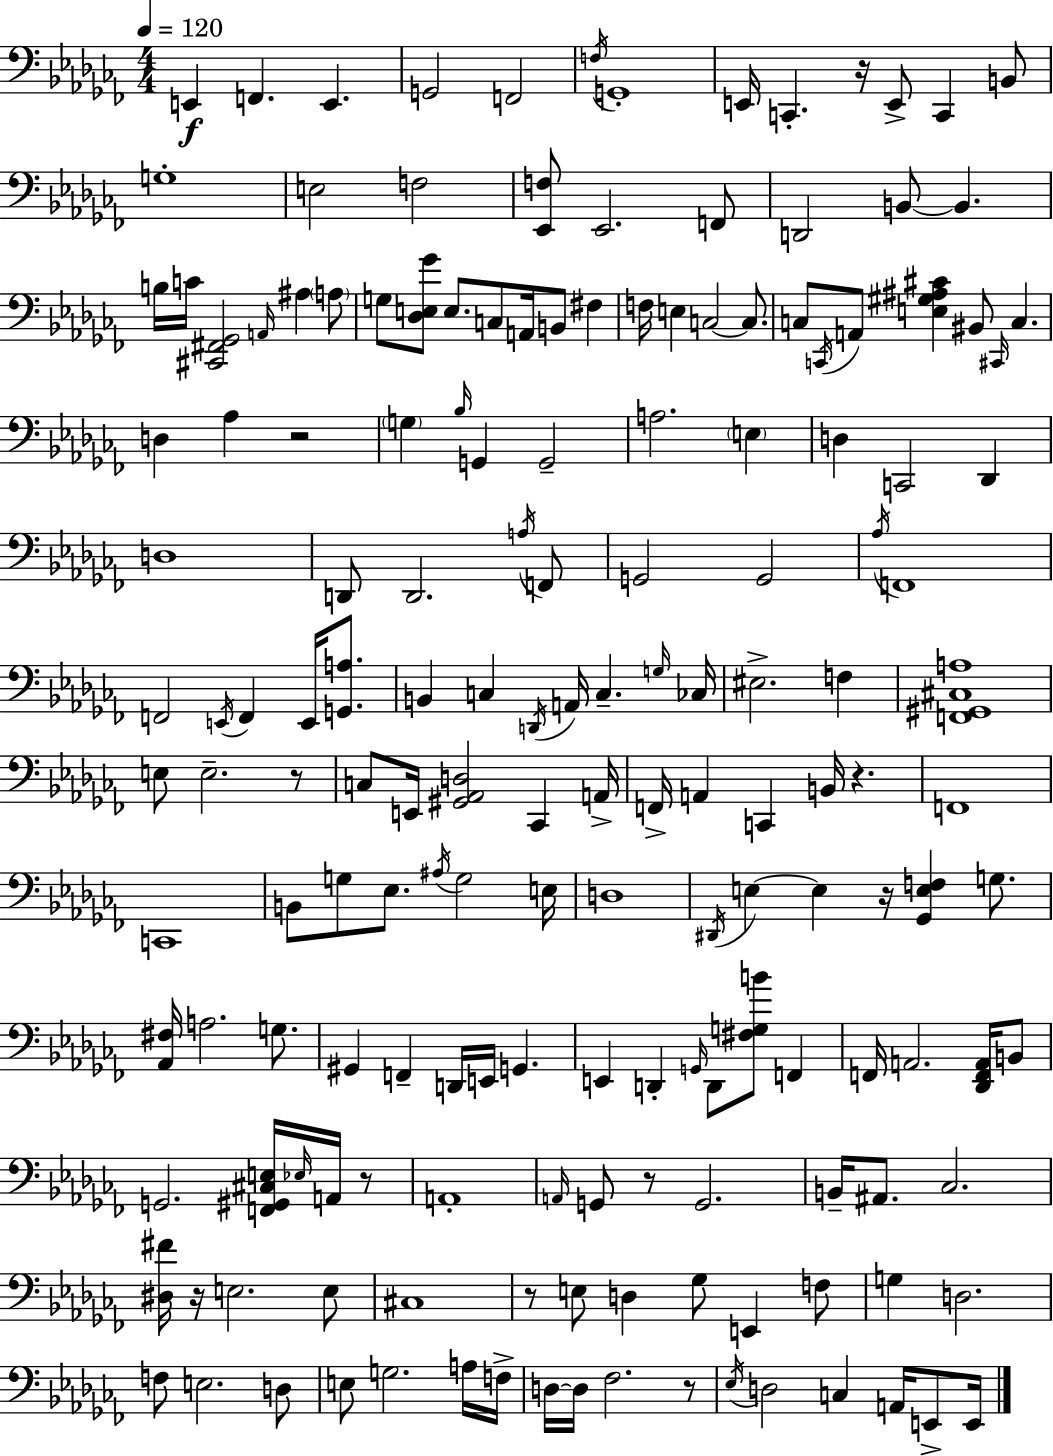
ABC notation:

X:1
T:
M:4/4
L:1/8
Q:1/4=120
K:Abm clef=bass
!f!=E,,2 =F,,3 =E,,3 | =G,,4 =F,,4 | {/=F,/2} .=G,,8 | =E,,/2 .=C,,3 z/2 !accent!=E,, =C,,2 =B,, |
.=G,8 | =E,4 =F,4 | [E,,=F,] E,,6 =F,, | =D,,4 =B,,- =B,,3 |
=B,/2 =C/2 [^C,,^F,,G,,]4 {=A,,/2} ^A,2 =A, | =G, [D,=E,_G] =E,3/2 =C, =A,,/2 =B,, ^F,2 | =F,/2 =E,2 =C,4- =C,3/2 | =C, {/=C,,/2} =A,, [=E,^G,^A,^C]2 ^B,, {^C,,/2} =C,3 |
=D,2 A,2 z4 | =G,2 {B,/2} =G,,2 !tenuto!=G,,4 | =A,6 =E,2 | =D,2 =C,,4 _D,,2 |
=D,8 | =D,, =D,,6 {/=A,/2} =F,, | =G,,4 =G,,4 | {/A,/2} =F,,8 |
=F,,4 {/=E,,/2} =F,,2 =E,,/2 [=G,,=A,]3/2 | =B,,2 =C,2 {/=D,,/2} =A,,/2 !tenuto!=C,3 {=G,/2} _C,/2 | !accent!^E,6 =F,2 | [=F,,^G,,^C,=A,]8 |
=E, !tenuto!=E,6 z | =C, =E,,/2 [^G,,A,,=D,]4 _C,,2 !accent!=A,,/2 | !accent!=F,,/2 =A,,2 =C,,2 =B,,/2 z3 | =F,,8 |
=C,,8 | =B,, =G, E,3/2 {/^A,/2} =G,4 =E,/2 | =D,8 | {/^D,,/2} =E,2- =E,2 z/2 [G,,=E,=F,]2 =G,3/2 |
[A,,^F,]/2 =A,6 =G,3/2 | ^G,,2 !tenuto!=F,,2 =D,,/2 =E,,/2 =G,,3 | =E,,2 .=D,,2 {=G,,/2} =D,, [^F,=G,=B] =F,,2 | =F,,/2 =A,,6 [D,,=F,,=A,,]/2 =B,, |
=G,,6 [=F,,^G,,^C,=E,]/2 {_E,/2} =A,,/2 z | .=A,,8 | {=A,,/2} =G,, z =G,,6 | !tenuto!=B,,/2 ^A,,3/2 C,6 |
[^D,^F]/2 z/2 =E,6 =E, | ^C,8 | z =E, =D,2 G, =E,,2 =F, | =G,2 =D,6 |
=F, =E,6 =D, | =E, =G,6 =A,/2 !accent!=F,/2 | =D,/2- =D,/2 F,6 z | {/E,/2} =D,4 =C,2 =A,,/2 !accent!=E,, =E,,/2 |]